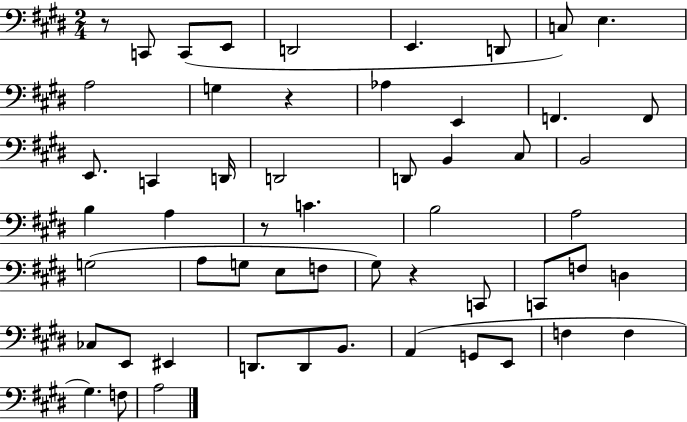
R/e C2/e C2/e E2/e D2/h E2/q. D2/e C3/e E3/q. A3/h G3/q R/q Ab3/q E2/q F2/q. F2/e E2/e. C2/q D2/s D2/h D2/e B2/q C#3/e B2/h B3/q A3/q R/e C4/q. B3/h A3/h G3/h A3/e G3/e E3/e F3/e G#3/e R/q C2/e C2/e F3/e D3/q Cb3/e E2/e E#2/q D2/e. D2/e B2/e. A2/q G2/e E2/e F3/q F3/q G#3/q. F3/e A3/h